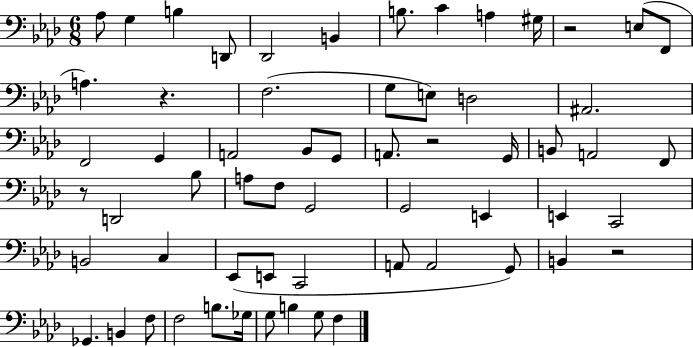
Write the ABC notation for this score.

X:1
T:
M:6/8
L:1/8
K:Ab clef=bass
A, G,2 =B,2 =D,, | D,,4 =B,,2 | =B,3/2 C2 =A,2 ^G,/2 | z4 (=E, F,, |
=A,3) z3 | (F,6 | G, =E,) =D,4 | ^A,,6 |
F,,4 G,,2 | =A,,4 B,, G,, | =A,,3/2 z4 G,,/2 | =B,, =A,,4 F,, |
z =D,,4 B, | =A, F, G,,4 | G,,4 =E,,2 | =E,,2 C,,4 |
=B,,4 C,2 | (E,, =E,, C,,4 | =A,, =A,,4 G,,) | =B,,2 z4 |
_G,,3 =B,,2 F, | F,4 =B,3/2 _G,/2 | G, =B,2 G, F,2 |]